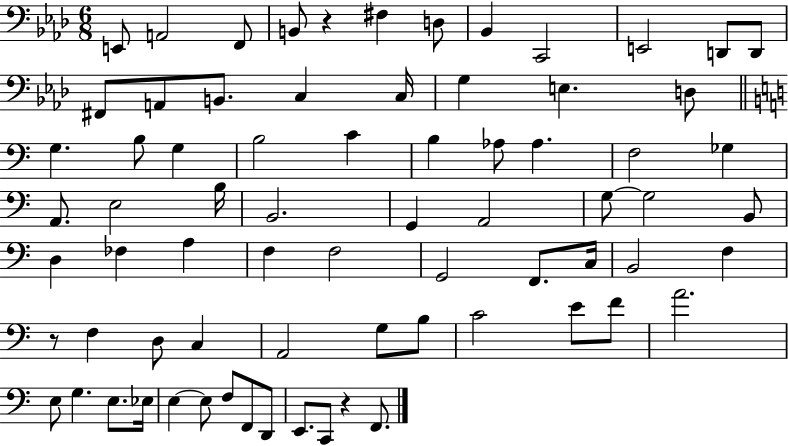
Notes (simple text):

E2/e A2/h F2/e B2/e R/q F#3/q D3/e Bb2/q C2/h E2/h D2/e D2/e F#2/e A2/e B2/e. C3/q C3/s G3/q E3/q. D3/e G3/q. B3/e G3/q B3/h C4/q B3/q Ab3/e Ab3/q. F3/h Gb3/q A2/e. E3/h B3/s B2/h. G2/q A2/h G3/e G3/h B2/e D3/q Fb3/q A3/q F3/q F3/h G2/h F2/e. C3/s B2/h F3/q R/e F3/q D3/e C3/q A2/h G3/e B3/e C4/h E4/e F4/e A4/h. E3/e G3/q. E3/e. Eb3/s E3/q E3/e F3/e F2/e D2/e E2/e. C2/e R/q F2/e.